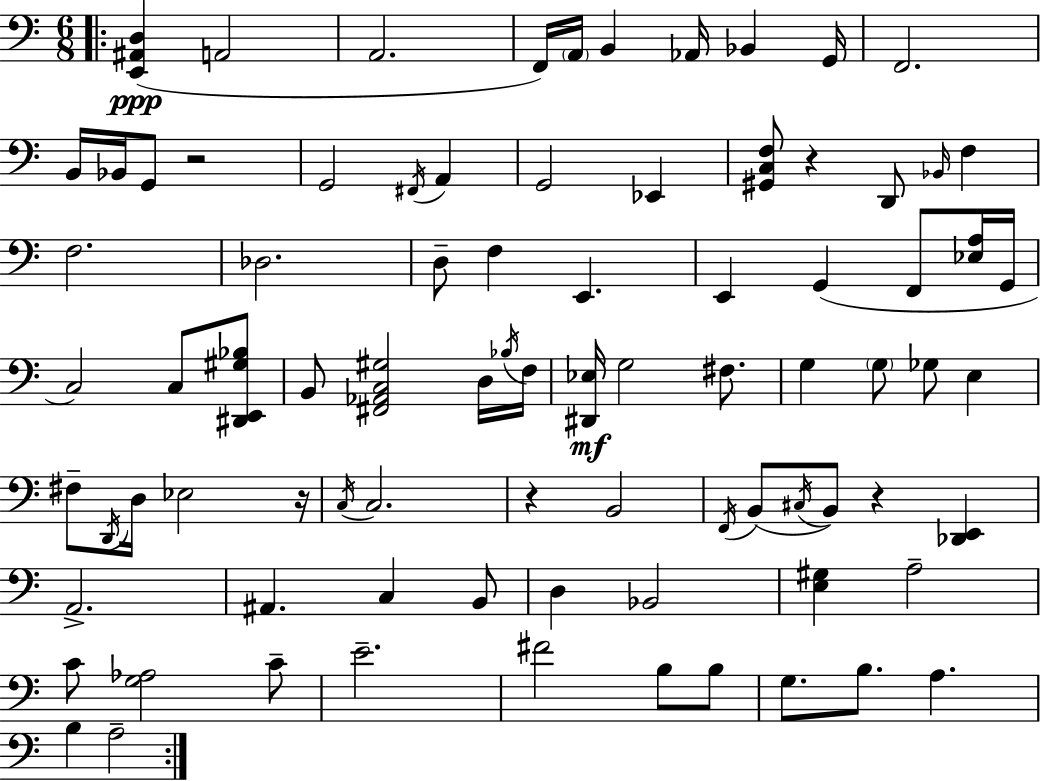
[E2,A#2,D3]/q A2/h A2/h. F2/s A2/s B2/q Ab2/s Bb2/q G2/s F2/h. B2/s Bb2/s G2/e R/h G2/h {F#2/s} A2/q G2/h Eb2/q [G#2,C3,F3]/e R/q D2/e {Bb2/s} F3/q F3/h. Db3/h. D3/e F3/q E2/q. E2/q G2/q F2/e [Eb3,A3]/s G2/s C3/h C3/e [D#2,E2,G#3,Bb3]/e B2/e [F#2,Ab2,C3,G#3]/h D3/s {Bb3/s} F3/s [D#2,Eb3]/s G3/h F#3/e. G3/q G3/e Gb3/e E3/q F#3/e {D2/s} D3/s Eb3/h R/s {C3/s} C3/h. R/q B2/h {F2/s} B2/e {C#3/s} B2/e R/q [Db2,E2]/q A2/h. A#2/q. C3/q B2/e D3/q Bb2/h [E3,G#3]/q A3/h C4/e [G3,Ab3]/h C4/e E4/h. F#4/h B3/e B3/e G3/e. B3/e. A3/q. B3/q A3/h